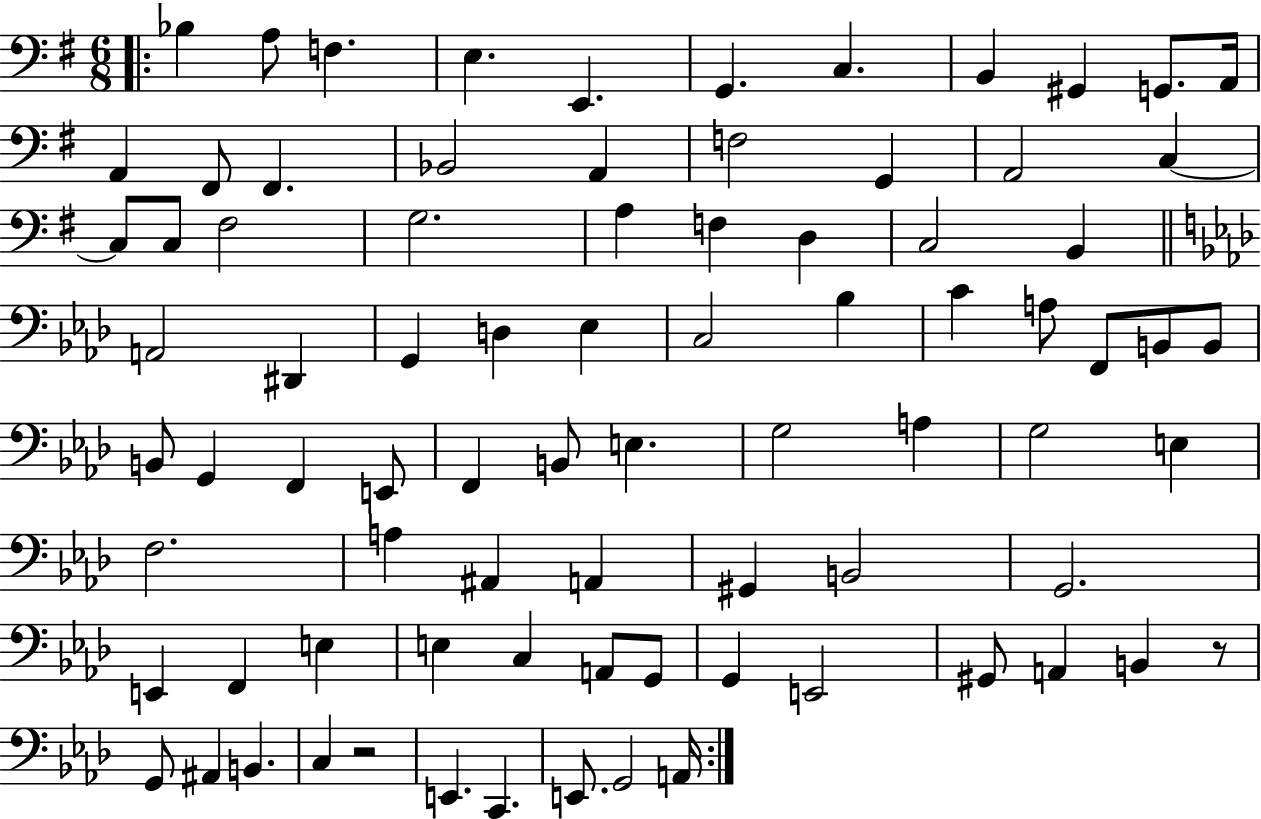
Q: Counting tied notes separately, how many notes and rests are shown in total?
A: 82